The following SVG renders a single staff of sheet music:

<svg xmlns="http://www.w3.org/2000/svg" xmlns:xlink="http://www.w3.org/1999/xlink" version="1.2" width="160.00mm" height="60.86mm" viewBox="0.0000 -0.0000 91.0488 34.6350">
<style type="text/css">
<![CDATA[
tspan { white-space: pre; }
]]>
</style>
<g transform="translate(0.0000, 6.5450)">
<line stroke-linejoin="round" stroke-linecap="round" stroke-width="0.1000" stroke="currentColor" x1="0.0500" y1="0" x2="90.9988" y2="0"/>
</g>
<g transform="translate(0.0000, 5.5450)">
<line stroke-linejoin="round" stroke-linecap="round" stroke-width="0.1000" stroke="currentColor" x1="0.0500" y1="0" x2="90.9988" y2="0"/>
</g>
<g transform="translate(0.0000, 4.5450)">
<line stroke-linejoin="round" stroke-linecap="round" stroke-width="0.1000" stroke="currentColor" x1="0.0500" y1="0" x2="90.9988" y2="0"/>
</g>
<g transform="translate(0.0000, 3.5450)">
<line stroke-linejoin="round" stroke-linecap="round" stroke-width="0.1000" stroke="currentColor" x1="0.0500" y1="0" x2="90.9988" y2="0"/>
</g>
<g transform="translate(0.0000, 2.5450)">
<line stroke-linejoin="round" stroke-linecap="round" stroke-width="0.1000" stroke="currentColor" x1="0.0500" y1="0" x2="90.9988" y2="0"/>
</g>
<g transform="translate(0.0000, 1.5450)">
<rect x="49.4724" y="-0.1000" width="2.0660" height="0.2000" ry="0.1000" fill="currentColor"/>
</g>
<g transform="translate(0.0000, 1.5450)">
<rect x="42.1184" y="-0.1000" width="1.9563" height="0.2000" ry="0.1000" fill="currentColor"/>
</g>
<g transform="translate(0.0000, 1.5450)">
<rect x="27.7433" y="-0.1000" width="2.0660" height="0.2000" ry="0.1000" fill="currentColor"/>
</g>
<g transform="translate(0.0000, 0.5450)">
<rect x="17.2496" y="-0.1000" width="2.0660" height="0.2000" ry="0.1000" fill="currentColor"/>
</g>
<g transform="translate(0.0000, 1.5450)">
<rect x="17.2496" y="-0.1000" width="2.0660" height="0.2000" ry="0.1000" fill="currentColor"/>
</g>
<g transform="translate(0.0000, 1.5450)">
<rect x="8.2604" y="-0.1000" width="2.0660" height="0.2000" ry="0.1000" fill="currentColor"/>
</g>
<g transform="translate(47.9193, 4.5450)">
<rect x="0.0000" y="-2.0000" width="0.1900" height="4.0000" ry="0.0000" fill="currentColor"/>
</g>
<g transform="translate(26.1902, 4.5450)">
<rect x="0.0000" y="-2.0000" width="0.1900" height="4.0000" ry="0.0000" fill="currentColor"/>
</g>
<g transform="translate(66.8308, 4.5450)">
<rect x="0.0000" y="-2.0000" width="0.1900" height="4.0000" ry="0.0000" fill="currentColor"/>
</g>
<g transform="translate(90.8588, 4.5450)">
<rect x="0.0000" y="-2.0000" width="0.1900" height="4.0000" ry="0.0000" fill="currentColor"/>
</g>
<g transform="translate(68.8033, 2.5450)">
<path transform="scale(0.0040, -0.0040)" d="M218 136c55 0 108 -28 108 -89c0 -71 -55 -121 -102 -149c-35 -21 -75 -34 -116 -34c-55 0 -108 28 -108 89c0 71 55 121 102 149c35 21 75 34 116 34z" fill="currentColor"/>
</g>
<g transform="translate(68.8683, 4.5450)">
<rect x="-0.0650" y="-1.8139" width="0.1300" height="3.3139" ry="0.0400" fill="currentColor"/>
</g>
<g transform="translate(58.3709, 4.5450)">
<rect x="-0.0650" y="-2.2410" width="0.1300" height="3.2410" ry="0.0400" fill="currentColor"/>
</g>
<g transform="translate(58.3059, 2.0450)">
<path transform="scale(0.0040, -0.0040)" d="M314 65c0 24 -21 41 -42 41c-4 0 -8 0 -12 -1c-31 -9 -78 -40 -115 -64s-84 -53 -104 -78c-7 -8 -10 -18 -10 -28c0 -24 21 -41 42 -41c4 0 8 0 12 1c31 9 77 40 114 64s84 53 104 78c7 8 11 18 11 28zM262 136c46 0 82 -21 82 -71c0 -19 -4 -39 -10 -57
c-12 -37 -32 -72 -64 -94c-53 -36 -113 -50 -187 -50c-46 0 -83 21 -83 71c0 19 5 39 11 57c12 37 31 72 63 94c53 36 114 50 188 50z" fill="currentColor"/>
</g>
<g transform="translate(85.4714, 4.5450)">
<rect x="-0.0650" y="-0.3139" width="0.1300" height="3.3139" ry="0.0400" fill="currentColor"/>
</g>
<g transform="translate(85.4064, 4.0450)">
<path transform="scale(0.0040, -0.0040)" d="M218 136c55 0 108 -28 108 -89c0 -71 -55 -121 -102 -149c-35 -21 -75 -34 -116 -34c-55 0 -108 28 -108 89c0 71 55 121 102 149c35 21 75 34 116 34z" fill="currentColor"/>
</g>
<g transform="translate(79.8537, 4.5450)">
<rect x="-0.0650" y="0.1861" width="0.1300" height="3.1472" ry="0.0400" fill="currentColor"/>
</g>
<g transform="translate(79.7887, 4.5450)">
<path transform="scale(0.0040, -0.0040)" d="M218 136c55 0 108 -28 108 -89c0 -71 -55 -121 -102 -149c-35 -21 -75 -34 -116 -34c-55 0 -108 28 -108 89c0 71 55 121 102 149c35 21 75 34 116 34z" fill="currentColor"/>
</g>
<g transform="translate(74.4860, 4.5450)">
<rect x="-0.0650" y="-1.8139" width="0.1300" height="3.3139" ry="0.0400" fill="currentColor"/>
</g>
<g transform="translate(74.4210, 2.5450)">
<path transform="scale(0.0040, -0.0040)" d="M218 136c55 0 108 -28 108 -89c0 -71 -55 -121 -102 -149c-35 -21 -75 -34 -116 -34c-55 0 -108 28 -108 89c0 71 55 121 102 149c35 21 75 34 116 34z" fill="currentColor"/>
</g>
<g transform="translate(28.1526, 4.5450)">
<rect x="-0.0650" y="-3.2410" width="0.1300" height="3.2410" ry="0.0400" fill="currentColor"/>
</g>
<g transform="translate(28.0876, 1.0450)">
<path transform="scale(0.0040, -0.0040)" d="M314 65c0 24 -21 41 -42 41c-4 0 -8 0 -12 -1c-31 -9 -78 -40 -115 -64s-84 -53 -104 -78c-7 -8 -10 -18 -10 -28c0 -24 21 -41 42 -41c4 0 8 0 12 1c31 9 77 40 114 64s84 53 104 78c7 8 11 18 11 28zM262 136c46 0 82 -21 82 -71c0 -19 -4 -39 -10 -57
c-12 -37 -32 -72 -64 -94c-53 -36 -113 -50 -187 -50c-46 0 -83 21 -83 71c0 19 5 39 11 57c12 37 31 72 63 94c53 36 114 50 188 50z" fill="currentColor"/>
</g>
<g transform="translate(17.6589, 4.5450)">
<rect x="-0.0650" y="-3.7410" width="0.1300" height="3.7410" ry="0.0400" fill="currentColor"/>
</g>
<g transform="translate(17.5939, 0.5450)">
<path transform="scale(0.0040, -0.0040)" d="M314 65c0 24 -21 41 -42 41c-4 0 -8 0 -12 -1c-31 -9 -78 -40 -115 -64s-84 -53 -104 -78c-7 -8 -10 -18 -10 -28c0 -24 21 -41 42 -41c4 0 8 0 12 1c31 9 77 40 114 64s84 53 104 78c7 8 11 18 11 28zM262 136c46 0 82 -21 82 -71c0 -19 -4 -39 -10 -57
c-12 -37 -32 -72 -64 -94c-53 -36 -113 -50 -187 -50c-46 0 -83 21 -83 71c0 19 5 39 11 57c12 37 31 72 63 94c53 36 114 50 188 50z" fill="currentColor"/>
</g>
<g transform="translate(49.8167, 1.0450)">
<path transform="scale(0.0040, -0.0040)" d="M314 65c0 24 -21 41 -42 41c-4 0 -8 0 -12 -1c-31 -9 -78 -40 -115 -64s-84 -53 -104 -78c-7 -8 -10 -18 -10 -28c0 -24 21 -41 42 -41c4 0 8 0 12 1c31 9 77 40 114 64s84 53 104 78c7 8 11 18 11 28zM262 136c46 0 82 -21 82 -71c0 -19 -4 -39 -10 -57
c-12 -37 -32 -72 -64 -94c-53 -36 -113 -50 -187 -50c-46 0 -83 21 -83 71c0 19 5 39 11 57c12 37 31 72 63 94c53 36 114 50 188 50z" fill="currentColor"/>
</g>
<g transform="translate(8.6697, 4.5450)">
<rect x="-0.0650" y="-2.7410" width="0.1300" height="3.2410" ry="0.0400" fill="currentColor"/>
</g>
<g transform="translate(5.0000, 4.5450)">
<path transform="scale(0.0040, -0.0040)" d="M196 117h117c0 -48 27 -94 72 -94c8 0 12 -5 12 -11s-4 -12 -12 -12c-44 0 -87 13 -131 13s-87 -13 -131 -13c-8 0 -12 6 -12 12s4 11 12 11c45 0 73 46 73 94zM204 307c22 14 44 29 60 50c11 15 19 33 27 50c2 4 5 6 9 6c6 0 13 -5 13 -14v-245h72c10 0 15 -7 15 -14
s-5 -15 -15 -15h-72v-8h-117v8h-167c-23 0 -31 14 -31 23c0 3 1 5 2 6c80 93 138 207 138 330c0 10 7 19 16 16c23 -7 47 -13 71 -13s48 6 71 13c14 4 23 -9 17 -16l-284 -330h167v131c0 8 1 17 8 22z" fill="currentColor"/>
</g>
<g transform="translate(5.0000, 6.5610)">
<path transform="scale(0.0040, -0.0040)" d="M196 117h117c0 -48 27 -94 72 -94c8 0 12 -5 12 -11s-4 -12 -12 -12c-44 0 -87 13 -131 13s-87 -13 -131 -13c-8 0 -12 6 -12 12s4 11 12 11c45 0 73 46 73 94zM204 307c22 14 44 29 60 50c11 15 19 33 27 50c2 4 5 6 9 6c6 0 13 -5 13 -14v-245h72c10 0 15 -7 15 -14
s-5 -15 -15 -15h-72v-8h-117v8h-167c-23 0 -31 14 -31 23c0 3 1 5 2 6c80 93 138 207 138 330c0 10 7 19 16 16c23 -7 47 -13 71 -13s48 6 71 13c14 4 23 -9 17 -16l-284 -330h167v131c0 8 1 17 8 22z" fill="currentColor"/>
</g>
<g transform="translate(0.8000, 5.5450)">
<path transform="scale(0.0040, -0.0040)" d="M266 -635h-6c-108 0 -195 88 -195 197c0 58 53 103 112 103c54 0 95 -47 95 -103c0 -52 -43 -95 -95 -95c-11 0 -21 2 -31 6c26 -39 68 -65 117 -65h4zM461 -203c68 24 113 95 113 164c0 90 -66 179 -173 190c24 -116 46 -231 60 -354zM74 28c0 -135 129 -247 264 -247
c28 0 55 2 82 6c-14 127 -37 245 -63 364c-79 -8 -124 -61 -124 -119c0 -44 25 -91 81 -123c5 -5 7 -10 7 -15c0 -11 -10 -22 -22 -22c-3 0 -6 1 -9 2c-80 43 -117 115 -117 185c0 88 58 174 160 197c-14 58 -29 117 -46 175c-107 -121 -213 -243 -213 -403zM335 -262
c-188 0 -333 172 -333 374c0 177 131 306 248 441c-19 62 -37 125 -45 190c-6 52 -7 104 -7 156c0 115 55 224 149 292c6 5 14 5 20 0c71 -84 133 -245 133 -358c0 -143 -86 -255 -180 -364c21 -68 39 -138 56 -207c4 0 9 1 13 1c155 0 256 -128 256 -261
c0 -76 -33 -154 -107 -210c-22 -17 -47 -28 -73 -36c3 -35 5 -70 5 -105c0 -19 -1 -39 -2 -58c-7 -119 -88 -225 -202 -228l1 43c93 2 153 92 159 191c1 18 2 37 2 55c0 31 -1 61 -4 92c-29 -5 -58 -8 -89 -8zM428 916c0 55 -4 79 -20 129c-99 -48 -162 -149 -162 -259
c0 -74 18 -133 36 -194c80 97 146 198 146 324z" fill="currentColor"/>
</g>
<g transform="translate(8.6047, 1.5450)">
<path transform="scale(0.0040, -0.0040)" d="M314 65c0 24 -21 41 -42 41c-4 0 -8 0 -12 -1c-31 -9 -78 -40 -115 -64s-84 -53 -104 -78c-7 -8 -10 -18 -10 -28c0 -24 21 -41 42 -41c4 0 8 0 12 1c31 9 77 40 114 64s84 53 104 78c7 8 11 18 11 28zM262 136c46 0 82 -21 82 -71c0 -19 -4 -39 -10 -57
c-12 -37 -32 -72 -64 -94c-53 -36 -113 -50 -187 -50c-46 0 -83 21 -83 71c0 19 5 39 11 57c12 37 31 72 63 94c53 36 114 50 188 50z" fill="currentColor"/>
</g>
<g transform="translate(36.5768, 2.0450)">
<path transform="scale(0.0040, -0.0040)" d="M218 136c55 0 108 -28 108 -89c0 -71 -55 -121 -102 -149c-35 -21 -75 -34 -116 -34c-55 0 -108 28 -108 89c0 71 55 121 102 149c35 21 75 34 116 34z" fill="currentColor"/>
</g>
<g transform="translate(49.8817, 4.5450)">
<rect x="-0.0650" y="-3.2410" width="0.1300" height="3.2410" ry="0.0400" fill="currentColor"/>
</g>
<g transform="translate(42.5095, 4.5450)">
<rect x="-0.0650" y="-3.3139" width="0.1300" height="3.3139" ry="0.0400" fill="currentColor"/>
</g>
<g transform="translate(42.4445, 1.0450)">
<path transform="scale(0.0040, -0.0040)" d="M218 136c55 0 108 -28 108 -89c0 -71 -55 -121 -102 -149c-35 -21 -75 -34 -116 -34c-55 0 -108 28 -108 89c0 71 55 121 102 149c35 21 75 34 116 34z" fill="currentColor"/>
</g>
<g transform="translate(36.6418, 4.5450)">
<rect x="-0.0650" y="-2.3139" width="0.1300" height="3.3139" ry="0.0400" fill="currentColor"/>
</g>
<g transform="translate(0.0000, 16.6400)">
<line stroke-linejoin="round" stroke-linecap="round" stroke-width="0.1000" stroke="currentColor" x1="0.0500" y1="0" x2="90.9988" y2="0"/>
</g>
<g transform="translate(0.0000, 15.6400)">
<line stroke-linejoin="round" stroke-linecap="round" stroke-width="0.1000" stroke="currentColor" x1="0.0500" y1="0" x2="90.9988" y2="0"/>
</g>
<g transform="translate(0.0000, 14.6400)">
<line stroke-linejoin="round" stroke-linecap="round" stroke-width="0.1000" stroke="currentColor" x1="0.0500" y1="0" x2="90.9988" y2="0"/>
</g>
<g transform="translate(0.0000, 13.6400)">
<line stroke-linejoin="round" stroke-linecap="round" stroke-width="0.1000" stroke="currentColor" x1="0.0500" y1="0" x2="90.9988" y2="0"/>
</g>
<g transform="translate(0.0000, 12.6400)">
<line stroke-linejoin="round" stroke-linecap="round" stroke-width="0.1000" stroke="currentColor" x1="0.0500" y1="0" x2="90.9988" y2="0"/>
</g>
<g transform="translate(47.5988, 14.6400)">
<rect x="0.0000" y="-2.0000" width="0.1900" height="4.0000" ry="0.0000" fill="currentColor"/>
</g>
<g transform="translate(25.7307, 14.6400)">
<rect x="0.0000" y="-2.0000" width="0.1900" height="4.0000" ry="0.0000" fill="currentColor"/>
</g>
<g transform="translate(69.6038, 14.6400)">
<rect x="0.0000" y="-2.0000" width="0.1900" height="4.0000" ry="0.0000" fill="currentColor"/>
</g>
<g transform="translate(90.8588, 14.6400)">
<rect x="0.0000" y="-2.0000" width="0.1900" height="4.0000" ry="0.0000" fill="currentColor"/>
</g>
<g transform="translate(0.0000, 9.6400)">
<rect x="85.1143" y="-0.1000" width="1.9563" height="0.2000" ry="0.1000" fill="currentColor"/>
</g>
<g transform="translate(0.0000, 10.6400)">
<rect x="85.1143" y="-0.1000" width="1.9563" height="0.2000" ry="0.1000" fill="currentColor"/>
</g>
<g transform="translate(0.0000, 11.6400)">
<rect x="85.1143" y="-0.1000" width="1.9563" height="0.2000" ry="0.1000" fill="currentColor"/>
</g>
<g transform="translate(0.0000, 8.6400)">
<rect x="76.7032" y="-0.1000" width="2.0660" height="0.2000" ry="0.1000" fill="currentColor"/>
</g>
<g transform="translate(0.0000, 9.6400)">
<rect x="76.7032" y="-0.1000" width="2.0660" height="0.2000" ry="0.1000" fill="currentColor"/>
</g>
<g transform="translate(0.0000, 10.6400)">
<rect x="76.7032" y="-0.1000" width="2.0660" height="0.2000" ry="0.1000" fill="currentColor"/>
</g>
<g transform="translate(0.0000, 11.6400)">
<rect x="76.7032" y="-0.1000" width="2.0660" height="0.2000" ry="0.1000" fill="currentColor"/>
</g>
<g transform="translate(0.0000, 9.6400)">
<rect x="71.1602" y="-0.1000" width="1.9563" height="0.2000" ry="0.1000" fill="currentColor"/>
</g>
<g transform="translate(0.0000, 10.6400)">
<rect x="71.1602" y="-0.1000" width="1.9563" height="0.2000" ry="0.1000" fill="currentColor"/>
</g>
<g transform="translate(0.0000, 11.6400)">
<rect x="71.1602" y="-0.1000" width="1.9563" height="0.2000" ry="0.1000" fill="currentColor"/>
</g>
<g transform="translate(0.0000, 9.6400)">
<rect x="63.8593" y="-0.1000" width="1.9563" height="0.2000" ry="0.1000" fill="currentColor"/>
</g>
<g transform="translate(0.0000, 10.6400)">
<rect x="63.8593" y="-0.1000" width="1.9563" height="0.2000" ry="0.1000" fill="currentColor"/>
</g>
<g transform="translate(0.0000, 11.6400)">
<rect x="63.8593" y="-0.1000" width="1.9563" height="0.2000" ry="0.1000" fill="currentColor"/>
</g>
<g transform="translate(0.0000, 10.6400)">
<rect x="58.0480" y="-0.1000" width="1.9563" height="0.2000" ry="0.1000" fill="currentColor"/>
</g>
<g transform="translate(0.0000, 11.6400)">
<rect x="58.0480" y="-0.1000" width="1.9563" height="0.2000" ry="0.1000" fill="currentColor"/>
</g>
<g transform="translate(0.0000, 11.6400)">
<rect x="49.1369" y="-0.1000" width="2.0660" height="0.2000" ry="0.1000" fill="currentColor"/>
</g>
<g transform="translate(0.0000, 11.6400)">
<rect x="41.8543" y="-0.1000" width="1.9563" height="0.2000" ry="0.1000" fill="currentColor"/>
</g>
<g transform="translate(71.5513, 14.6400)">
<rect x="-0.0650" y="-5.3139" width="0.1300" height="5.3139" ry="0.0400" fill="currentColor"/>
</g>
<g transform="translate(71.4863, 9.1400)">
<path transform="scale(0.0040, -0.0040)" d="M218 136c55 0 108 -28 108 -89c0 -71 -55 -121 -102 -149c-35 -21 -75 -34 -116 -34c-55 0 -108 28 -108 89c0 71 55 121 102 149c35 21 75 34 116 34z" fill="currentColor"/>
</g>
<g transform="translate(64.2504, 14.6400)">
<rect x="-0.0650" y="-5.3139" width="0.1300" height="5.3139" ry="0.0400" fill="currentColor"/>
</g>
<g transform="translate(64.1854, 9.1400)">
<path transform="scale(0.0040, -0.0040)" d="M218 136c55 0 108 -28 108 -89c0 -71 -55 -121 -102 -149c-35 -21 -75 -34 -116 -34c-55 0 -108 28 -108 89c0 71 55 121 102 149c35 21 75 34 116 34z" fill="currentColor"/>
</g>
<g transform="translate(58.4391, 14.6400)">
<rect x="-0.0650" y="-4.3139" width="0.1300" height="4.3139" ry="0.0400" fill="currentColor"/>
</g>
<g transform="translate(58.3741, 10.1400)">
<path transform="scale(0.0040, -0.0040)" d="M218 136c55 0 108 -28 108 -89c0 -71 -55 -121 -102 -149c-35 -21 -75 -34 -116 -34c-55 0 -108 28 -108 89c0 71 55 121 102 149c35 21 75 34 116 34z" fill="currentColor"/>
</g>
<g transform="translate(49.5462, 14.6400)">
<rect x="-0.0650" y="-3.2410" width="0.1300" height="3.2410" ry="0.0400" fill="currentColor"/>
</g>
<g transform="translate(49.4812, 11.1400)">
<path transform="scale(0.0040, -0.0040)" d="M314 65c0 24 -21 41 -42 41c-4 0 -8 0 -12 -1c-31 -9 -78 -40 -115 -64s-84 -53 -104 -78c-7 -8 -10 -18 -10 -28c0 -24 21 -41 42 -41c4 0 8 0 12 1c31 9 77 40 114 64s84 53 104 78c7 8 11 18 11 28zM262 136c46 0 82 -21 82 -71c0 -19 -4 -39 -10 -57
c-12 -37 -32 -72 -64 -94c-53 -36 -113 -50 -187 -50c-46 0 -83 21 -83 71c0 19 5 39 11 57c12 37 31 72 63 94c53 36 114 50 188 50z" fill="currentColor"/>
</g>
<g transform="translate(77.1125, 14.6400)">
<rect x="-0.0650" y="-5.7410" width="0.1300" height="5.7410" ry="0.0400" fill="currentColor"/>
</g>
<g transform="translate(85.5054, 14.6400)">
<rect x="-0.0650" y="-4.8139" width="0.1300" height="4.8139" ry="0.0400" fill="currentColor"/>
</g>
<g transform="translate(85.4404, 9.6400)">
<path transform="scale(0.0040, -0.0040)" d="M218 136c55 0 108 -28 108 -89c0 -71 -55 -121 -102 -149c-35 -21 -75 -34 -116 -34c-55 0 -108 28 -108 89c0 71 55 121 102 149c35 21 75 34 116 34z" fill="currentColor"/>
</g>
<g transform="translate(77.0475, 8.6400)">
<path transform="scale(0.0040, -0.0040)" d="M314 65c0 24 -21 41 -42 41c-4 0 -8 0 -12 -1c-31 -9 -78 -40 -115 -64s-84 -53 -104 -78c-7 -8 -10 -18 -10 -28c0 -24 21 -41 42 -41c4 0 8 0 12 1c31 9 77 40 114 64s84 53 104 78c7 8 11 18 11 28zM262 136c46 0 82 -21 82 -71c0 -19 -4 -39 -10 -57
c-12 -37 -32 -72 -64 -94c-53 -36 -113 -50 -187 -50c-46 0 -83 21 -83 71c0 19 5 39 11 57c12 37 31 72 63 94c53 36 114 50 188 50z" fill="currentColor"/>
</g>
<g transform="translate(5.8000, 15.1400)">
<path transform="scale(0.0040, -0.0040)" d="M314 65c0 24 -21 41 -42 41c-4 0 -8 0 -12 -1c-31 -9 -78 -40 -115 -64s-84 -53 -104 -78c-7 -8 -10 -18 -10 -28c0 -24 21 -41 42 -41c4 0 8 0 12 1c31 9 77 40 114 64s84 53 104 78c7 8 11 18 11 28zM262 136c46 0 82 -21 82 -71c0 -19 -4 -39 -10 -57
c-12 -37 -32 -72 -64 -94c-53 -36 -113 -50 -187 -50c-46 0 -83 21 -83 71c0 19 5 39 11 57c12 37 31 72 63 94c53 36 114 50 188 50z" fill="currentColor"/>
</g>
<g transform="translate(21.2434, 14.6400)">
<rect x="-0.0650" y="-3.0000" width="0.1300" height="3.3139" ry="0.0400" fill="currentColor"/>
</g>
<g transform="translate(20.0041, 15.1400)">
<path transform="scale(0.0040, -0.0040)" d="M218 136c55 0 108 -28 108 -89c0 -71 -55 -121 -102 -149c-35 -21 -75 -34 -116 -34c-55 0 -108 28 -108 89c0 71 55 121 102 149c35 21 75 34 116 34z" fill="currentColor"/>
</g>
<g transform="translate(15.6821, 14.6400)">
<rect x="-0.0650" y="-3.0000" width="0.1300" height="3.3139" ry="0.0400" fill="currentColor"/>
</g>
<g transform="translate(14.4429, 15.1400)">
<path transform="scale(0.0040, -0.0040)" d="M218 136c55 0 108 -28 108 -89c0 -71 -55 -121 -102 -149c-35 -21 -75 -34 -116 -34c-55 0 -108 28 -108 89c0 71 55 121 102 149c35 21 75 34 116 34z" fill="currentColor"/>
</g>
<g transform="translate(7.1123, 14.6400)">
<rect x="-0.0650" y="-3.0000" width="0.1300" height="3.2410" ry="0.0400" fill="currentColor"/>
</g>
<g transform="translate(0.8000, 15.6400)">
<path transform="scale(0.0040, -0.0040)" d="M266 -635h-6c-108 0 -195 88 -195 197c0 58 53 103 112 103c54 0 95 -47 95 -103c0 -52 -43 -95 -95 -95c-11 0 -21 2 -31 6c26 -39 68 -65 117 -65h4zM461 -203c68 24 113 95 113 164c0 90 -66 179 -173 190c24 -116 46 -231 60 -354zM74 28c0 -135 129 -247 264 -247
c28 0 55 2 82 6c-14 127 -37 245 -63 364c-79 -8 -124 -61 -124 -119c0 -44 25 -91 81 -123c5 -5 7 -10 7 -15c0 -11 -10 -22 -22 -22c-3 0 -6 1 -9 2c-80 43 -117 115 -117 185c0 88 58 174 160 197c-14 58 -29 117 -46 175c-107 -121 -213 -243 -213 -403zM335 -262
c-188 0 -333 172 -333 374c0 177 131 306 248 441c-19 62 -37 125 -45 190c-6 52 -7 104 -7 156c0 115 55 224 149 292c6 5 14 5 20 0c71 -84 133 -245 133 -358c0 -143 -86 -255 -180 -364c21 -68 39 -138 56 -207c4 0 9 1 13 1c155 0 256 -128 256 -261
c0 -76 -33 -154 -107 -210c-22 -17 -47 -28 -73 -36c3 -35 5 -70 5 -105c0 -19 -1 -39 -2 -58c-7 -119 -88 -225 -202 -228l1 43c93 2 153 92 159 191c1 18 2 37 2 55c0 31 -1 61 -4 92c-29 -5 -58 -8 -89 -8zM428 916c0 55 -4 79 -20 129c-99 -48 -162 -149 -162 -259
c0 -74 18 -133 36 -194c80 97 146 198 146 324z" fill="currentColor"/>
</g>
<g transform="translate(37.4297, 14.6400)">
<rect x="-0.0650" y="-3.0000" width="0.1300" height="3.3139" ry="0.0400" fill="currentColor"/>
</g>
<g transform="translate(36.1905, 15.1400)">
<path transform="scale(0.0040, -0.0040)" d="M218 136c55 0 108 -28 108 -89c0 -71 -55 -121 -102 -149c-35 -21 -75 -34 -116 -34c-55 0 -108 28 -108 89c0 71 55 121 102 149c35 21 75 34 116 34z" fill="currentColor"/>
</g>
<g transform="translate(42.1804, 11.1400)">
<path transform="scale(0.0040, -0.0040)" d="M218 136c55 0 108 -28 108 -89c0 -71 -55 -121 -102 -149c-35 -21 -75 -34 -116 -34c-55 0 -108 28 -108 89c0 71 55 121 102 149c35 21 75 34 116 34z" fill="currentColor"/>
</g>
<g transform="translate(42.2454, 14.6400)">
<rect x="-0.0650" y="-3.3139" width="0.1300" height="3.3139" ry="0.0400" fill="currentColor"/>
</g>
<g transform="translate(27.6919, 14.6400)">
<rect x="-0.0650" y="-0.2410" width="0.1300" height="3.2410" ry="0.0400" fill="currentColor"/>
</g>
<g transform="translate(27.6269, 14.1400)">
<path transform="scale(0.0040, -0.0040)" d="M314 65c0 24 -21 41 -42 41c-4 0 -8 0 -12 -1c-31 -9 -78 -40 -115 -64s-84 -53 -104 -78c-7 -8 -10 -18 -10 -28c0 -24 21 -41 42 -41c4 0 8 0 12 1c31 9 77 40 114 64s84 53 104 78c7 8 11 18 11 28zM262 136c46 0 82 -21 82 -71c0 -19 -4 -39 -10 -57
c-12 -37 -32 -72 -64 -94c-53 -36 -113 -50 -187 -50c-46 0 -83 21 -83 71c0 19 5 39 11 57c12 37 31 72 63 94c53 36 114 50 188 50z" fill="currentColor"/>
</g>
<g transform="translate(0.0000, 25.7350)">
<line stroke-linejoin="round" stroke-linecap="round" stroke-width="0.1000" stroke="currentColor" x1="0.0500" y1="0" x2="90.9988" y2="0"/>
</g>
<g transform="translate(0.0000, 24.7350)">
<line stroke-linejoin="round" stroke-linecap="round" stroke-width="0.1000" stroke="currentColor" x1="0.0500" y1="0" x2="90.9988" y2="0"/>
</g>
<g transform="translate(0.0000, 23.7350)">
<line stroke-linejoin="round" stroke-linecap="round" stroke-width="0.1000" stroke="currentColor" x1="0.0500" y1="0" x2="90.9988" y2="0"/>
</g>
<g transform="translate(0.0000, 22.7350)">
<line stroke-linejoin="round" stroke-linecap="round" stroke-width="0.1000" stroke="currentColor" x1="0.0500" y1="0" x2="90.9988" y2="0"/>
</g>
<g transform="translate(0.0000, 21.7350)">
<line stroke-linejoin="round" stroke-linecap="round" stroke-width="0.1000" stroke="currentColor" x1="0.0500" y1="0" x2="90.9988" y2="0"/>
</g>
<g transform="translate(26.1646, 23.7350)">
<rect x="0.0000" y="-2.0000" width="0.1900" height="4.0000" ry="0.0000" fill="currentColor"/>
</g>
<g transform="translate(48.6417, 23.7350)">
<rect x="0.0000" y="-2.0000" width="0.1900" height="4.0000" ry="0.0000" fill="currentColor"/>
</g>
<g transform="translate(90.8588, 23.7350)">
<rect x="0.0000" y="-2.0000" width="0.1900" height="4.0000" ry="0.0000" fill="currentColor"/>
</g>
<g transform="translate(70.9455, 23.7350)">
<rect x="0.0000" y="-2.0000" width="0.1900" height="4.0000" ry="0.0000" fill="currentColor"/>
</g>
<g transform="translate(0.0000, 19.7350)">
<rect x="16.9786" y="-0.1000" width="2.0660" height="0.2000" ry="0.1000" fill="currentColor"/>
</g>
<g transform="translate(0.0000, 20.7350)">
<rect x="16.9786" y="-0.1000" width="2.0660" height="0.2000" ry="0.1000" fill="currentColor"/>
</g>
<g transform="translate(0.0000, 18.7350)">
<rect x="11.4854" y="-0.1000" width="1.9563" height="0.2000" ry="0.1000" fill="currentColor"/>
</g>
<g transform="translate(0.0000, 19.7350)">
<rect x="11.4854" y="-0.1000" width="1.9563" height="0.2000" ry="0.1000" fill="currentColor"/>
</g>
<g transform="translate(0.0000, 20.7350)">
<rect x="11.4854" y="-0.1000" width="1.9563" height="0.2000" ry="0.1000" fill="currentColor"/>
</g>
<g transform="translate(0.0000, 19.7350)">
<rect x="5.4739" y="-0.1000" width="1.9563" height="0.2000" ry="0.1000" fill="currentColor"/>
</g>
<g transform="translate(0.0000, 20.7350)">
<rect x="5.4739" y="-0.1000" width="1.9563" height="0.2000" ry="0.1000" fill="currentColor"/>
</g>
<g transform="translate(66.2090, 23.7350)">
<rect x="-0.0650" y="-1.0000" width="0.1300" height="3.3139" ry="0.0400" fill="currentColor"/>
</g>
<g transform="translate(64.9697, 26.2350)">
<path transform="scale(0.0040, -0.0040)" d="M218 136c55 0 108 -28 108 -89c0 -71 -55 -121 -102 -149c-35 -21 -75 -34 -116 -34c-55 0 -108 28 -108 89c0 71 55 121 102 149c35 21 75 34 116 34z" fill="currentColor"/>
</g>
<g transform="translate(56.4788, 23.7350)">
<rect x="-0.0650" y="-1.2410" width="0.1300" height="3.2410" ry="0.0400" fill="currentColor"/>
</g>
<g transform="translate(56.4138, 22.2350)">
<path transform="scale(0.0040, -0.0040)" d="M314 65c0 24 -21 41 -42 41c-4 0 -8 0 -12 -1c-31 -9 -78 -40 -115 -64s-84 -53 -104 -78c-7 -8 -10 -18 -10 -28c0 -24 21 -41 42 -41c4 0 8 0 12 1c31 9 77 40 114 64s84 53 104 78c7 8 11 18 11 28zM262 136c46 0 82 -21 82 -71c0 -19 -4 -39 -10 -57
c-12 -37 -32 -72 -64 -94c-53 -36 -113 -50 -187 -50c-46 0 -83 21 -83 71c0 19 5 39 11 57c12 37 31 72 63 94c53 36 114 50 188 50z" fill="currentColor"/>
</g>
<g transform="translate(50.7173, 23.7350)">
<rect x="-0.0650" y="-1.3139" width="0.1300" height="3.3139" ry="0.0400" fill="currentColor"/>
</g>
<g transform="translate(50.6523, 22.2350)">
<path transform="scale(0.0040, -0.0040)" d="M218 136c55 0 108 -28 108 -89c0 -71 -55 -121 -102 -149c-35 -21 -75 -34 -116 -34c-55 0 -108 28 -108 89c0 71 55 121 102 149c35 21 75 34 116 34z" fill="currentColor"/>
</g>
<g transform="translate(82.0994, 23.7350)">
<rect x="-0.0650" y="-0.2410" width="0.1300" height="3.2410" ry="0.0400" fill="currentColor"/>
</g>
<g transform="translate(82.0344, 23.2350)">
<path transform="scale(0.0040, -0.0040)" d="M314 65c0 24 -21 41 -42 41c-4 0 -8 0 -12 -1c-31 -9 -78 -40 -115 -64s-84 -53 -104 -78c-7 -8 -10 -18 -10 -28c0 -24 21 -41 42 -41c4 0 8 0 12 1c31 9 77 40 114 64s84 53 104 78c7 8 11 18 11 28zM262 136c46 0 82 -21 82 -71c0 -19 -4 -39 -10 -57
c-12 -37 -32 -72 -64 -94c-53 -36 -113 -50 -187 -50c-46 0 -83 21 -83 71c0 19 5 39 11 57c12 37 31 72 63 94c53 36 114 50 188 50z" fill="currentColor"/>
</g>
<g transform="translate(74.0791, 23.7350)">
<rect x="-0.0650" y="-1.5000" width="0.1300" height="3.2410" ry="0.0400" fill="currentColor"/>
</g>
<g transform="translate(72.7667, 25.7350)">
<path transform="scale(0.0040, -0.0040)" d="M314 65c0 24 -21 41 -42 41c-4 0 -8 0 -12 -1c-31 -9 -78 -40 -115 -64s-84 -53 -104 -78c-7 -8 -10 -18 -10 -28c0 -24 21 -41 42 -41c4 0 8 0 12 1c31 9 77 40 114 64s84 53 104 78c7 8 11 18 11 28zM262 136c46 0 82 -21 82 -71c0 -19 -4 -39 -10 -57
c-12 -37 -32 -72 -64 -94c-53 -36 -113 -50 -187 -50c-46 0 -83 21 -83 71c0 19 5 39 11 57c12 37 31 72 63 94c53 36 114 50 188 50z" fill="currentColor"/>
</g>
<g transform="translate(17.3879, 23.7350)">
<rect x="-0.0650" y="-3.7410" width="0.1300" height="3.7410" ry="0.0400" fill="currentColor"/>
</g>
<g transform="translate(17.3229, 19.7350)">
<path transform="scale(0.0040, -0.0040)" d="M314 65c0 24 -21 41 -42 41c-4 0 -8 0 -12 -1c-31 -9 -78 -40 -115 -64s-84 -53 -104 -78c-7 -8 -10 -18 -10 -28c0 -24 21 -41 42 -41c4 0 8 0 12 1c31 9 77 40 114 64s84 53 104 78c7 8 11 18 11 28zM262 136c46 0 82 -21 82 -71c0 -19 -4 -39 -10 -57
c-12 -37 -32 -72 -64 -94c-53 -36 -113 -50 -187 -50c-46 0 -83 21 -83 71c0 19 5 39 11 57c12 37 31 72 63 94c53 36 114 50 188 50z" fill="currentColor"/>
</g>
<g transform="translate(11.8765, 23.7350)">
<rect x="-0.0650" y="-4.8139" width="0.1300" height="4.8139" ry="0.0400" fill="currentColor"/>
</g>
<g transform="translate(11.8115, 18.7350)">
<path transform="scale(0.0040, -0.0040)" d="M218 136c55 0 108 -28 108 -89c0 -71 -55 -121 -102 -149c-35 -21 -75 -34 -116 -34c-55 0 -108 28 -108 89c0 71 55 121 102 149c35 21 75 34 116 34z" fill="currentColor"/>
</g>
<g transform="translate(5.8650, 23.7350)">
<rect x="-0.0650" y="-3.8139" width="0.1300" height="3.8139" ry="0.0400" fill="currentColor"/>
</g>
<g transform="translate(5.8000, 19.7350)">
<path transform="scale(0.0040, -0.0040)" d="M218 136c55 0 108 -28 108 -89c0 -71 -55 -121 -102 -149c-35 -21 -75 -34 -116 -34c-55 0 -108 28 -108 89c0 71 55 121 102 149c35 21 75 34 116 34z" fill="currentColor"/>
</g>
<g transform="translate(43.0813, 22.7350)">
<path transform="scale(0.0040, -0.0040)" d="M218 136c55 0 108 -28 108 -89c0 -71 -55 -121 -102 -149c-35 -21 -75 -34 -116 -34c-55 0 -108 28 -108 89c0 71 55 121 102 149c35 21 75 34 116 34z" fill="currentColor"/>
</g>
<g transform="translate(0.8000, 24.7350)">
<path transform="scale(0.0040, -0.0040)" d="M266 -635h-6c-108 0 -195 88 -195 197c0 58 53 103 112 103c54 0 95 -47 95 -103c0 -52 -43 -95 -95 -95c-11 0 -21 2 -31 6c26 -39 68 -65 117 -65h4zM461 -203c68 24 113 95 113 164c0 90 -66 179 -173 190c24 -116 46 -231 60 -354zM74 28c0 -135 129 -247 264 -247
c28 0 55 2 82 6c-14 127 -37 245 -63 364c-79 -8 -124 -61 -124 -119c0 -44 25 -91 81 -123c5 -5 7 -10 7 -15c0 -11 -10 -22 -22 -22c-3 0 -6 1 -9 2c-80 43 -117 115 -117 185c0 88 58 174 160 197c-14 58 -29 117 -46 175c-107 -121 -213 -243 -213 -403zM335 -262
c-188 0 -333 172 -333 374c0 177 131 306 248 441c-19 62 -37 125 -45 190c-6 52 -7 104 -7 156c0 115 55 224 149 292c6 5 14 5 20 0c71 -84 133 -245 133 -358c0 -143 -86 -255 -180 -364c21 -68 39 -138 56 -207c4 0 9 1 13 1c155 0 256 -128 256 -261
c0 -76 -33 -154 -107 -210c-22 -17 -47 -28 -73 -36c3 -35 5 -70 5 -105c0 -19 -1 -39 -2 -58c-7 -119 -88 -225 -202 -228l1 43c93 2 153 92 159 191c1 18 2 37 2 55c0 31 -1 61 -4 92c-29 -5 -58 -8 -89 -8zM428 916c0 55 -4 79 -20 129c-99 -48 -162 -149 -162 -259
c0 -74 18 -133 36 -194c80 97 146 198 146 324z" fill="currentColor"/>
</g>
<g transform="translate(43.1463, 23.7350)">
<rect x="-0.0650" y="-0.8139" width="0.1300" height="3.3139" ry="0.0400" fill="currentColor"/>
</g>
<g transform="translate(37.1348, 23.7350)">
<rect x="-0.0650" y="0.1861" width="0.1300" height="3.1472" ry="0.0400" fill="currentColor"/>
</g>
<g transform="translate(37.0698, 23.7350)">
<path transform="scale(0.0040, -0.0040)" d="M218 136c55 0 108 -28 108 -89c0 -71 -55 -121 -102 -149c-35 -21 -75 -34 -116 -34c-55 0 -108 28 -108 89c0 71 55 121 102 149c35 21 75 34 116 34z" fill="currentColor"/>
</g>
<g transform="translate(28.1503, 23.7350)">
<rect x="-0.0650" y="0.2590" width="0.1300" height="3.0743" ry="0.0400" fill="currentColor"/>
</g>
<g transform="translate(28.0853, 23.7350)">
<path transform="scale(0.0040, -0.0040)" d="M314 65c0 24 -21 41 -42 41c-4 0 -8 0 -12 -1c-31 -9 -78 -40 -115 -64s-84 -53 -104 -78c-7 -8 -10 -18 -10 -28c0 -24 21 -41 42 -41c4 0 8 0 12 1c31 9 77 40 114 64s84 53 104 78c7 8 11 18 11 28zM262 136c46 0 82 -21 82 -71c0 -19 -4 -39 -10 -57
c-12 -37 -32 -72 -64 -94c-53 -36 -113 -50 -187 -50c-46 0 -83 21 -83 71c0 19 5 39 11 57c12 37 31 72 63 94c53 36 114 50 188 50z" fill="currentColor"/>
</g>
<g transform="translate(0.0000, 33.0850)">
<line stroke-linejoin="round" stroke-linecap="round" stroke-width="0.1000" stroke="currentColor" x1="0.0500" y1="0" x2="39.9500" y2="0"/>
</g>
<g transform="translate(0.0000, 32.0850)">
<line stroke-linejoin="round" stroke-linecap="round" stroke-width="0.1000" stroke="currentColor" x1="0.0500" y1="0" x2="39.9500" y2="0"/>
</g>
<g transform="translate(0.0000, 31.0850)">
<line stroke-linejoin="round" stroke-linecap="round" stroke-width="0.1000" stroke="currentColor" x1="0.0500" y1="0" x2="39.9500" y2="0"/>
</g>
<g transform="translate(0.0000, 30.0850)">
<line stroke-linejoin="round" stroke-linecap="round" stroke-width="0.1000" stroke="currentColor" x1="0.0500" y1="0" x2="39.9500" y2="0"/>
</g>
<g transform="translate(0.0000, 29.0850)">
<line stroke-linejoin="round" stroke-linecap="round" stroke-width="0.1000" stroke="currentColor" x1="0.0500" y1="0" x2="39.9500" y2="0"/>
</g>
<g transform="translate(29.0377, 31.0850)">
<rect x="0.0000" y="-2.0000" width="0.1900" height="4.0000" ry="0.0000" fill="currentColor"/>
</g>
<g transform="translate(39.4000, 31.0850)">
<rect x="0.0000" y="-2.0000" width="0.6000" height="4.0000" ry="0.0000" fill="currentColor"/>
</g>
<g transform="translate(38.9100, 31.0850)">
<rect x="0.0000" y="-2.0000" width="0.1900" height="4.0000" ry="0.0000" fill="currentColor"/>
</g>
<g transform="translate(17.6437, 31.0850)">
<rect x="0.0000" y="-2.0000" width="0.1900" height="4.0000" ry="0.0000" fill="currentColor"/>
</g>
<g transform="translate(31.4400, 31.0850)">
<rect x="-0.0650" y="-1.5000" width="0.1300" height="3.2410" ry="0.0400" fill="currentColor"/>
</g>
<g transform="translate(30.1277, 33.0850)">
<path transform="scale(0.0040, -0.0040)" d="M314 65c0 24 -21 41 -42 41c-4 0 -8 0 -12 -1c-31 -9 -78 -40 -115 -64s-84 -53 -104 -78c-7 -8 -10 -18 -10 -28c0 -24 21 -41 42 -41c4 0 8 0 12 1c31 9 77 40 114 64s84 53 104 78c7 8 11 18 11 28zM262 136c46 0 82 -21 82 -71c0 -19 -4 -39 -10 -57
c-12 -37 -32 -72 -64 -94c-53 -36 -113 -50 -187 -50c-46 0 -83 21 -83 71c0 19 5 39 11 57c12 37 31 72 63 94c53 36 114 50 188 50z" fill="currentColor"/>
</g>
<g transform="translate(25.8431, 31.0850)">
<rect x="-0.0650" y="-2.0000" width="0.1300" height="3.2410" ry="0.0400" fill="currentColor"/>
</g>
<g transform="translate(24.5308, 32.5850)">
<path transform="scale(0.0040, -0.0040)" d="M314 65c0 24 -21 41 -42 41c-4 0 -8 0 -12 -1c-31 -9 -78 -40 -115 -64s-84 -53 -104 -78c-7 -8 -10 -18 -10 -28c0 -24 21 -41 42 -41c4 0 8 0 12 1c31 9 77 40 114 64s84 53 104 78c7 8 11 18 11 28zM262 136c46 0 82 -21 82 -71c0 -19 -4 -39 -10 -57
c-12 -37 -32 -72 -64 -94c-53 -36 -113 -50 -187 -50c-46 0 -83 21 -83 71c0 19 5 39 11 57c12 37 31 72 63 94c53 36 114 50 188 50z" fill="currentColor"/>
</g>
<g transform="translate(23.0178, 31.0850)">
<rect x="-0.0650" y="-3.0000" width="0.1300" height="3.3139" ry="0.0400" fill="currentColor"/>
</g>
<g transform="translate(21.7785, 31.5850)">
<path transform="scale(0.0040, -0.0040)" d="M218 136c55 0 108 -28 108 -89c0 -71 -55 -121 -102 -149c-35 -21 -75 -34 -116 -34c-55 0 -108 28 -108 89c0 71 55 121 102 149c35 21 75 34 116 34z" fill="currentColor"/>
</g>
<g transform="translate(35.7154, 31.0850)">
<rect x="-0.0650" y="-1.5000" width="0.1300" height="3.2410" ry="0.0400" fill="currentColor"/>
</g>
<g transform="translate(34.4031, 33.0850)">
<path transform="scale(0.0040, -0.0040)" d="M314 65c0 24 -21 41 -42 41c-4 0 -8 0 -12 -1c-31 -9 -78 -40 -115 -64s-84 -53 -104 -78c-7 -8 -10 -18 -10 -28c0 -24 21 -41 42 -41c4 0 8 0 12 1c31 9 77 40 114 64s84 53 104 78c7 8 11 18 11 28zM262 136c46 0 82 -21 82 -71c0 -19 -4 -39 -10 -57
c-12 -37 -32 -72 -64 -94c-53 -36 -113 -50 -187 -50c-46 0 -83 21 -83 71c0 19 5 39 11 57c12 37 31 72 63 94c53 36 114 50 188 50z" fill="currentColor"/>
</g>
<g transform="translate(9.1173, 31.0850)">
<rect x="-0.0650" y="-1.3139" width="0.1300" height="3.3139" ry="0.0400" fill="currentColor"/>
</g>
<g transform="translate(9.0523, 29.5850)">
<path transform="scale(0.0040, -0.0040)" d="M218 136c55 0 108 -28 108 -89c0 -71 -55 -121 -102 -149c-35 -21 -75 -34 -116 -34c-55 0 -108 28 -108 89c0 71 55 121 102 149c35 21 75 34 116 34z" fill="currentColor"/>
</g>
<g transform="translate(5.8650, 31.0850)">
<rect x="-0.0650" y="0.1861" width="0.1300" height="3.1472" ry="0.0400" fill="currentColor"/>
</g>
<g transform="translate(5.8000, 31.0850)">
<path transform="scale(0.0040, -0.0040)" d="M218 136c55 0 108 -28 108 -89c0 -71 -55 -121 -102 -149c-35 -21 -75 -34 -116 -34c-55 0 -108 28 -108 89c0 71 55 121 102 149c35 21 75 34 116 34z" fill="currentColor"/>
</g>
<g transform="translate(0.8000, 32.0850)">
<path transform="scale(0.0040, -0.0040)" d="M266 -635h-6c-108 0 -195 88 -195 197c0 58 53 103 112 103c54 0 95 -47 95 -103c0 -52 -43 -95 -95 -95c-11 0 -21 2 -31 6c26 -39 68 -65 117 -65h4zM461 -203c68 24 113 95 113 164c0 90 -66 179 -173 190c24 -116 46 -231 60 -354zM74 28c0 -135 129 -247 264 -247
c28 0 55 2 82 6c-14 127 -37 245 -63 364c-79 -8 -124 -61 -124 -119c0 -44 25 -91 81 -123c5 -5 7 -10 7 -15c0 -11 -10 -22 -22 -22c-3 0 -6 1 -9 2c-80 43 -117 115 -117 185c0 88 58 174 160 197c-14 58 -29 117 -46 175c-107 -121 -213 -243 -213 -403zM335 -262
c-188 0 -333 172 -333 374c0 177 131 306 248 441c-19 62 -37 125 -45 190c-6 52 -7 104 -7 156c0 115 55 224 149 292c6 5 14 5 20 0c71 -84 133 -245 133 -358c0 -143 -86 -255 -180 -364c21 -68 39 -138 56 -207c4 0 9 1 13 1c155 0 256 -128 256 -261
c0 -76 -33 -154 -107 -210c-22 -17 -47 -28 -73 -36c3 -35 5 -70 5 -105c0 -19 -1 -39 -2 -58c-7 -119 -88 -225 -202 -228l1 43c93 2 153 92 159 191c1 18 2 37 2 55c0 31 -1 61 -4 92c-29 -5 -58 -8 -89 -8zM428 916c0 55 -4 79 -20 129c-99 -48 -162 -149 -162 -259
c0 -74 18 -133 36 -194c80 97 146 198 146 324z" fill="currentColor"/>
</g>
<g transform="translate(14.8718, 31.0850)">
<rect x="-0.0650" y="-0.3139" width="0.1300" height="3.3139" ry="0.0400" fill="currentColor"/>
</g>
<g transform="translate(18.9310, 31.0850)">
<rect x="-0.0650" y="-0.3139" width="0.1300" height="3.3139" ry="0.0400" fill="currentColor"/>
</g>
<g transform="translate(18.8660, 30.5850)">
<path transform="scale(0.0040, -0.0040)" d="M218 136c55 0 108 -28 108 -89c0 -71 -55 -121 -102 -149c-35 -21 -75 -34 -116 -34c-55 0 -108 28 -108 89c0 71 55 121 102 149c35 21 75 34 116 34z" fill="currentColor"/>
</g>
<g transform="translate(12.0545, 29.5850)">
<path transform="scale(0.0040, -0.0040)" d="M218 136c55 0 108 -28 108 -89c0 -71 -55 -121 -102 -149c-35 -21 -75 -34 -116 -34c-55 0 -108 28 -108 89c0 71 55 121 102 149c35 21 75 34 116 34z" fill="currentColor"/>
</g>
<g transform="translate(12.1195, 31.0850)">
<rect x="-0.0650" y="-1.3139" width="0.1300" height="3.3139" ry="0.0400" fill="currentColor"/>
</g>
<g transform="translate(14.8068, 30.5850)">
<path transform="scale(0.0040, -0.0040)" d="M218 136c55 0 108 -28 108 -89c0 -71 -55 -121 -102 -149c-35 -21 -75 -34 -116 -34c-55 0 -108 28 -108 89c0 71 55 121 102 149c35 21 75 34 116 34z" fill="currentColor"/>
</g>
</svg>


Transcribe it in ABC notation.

X:1
T:
M:4/4
L:1/8
K:C
a4 c'4 | b4 g2 b2 | b4 g4 | f2 f2 B2 c2 |
A4 A2 A2 | c4 A2 b2 | b4 d'2 f'2 | f'2 g'4 e'2 |
c'2 e'2 c'4 | B4 B2 d2 | e2 e4 D2 | E4 c4 |
B2 e2 e2 c2 | c2 A2 F4 | E4 E4 |]